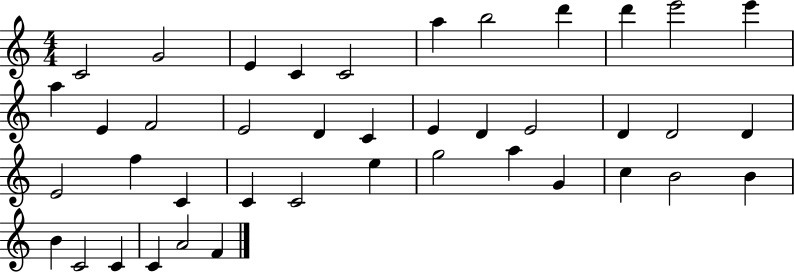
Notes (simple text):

C4/h G4/h E4/q C4/q C4/h A5/q B5/h D6/q D6/q E6/h E6/q A5/q E4/q F4/h E4/h D4/q C4/q E4/q D4/q E4/h D4/q D4/h D4/q E4/h F5/q C4/q C4/q C4/h E5/q G5/h A5/q G4/q C5/q B4/h B4/q B4/q C4/h C4/q C4/q A4/h F4/q